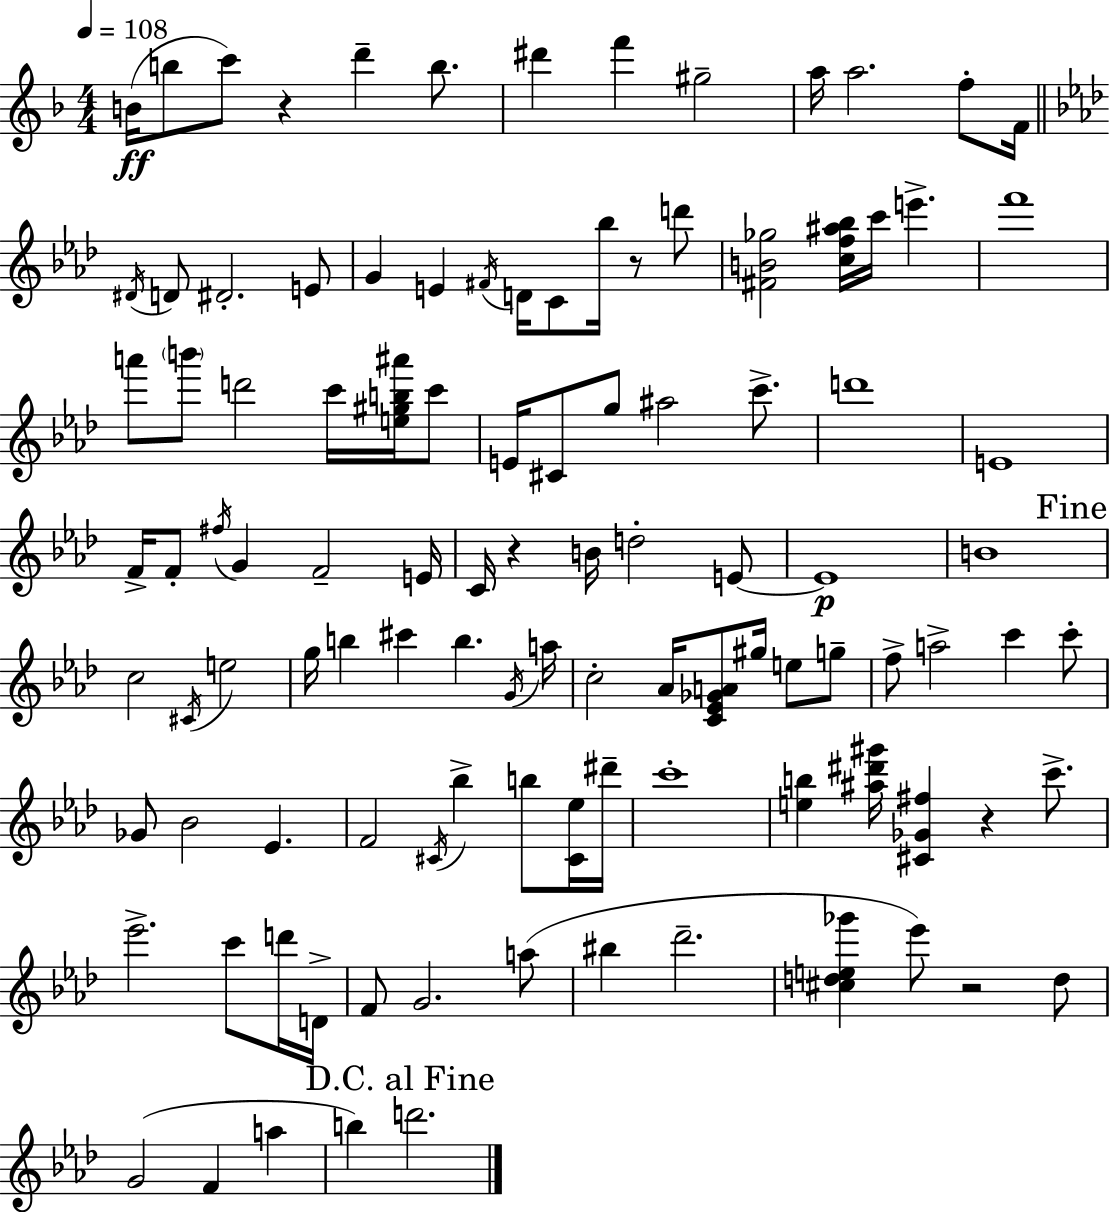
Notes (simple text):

B4/s B5/e C6/e R/q D6/q B5/e. D#6/q F6/q G#5/h A5/s A5/h. F5/e F4/s {D#4/s} D4/e D#4/h. E4/e G4/q E4/q {F#4/s} D4/s C4/e Bb5/s R/e D6/e [F#4,B4,Gb5]/h [C5,F5,A#5,Bb5]/s C6/s E6/q. F6/w A6/e B6/e D6/h C6/s [E5,G#5,B5,A#6]/s C6/e E4/s C#4/e G5/e A#5/h C6/e. D6/w E4/w F4/s F4/e {F#5/s} G4/q F4/h E4/s C4/s R/q B4/s D5/h E4/e E4/w B4/w C5/h {C#4/s} E5/h G5/s B5/q C#6/q B5/q. {G4/s} A5/s C5/h Ab4/s [C4,Eb4,Gb4,A4]/e G#5/s E5/e G5/e F5/e A5/h C6/q C6/e Gb4/e Bb4/h Eb4/q. F4/h {C#4/s} Bb5/q B5/e [C#4,Eb5]/s D#6/s C6/w [E5,B5]/q [A#5,D#6,G#6]/s [C#4,Gb4,F#5]/q R/q C6/e. Eb6/h. C6/e D6/s D4/s F4/e G4/h. A5/e B#5/q Db6/h. [C#5,D5,E5,Gb6]/q Eb6/e R/h D5/e G4/h F4/q A5/q B5/q D6/h.